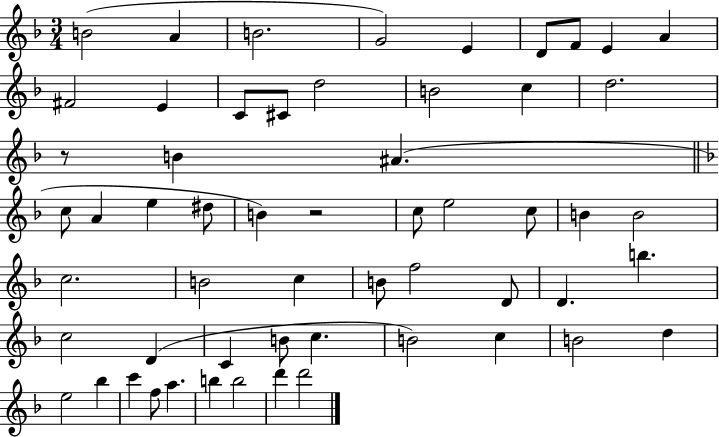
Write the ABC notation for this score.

X:1
T:
M:3/4
L:1/8
K:F
(=B4 A2 | =B6 | G4) E2 | D F E2 A2 |
^F4 E2 | C ^C d4 | =B4 c2 | d6 |
z =B2 (^A3 ||
K:F
c A2 e2 ^d | =B2) z4 | c e4 c | =B2 =B4 |
c6 | =B4 c2 | =B f4 D | D3 =b3 |
c4 (D2 | C2 =B c3 | =B4) c2 | =B4 d2 |
e4 b2 | c'2 f a3 | =b2 =b4 | d'2 d'4 |]